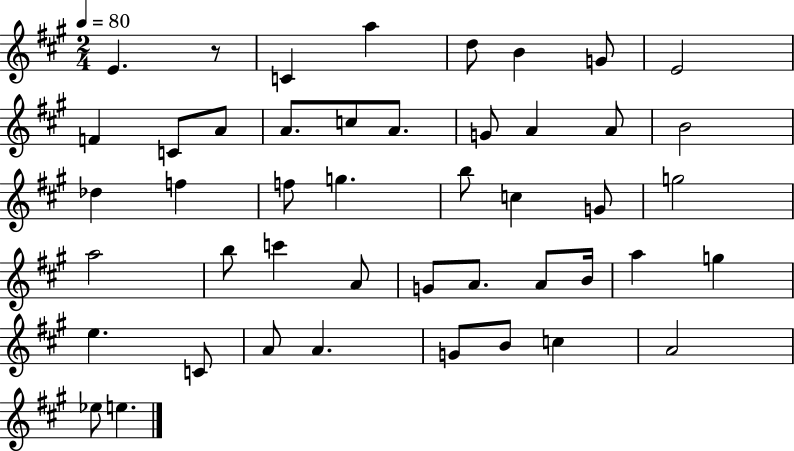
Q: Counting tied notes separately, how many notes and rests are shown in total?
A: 46